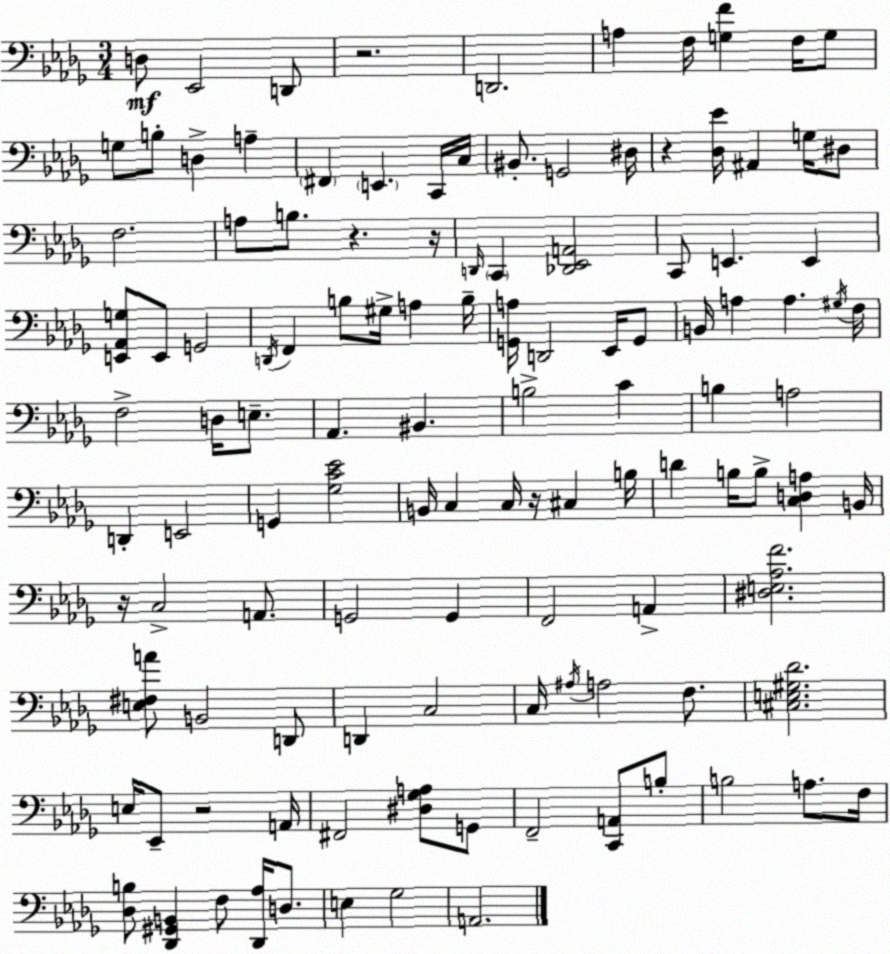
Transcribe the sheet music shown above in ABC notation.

X:1
T:
M:3/4
L:1/8
K:Bbm clef=bass
!mf!=D, E,,4 =D,, | z6 | =D,,6 | =A,2 F,/2 [=G,F]2 F,/2 =G, |
=G, .=B, !accent!=D,2 !tenuto!=A,2 | ^F,,2 =E,,3 C,,/2 C,/2 | .^B,,3/2 =G,,4 ^D,/2 | z2 [D,E]/2 ^A,,2 =G,/2 ^D, |
F,6 | =A, =B,3/2 z3 z/2 | {=D,,/2} C,,2 [_D,,E,,=A,,]4 | C,, =E,,3 =E,,2 |
[=E,,A,,=G,] =E,, =G,,4 | {/=D,,/2} F,,2 =B, !accent!^G,/2 =A,2 !tenuto!=B,/2 | [=G,,=A,]/2 =D,,4 E,,/2 =G,, | =B,,/2 =A,2 =A,3 {/^G,/2} F,/2 |
!accent!F,4 =D,/2 !tenuto!=E,3/2 | A,,3 ^B,,3 | !accent!=B,4 C2 | =B,2 =A,4 |
.=D,,2 =E,,4 | =G,,2 [_G,CE]4 | =B,,/2 C,2 C,/2 z/2 ^C,2 =B,/2 | =D2 =B,/2 !accent!=B, [C,=D,=A,]2 =B,,/2 |
z/2 !accent!C,4 =A,,3/2 | =G,,4 =G,,2 | F,,4 !accent!=A,,2 | [^D,=E,A,F]6 |
[=E,^F,=A] =B,,4 =D,, | =D,,2 C,4 | C,/2 {/^A,/2} =A,4 F,3/2 | [^C,=E,^G,D]6 |
=E,/2 !tenuto!_E,, z4 =A,,/2 | ^F,,4 [^D,G,=A,] =G,, | !tenuto!F,,4 [C,,=A,,] .=B, | =B,4 =A,3/2 F,/2 |
[D,=B,] [D,,^G,,=B,,]2 F, [D,,A,]/2 =D,3/2 | =E,2 G,4 | =A,,6 |]